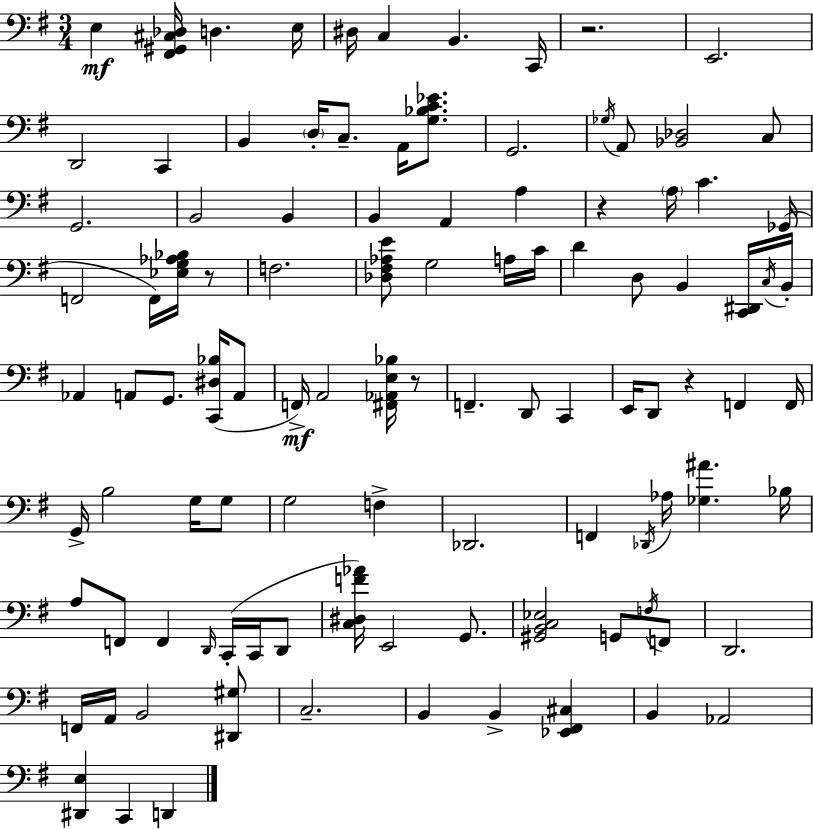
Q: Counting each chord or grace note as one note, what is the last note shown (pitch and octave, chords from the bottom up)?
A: D2